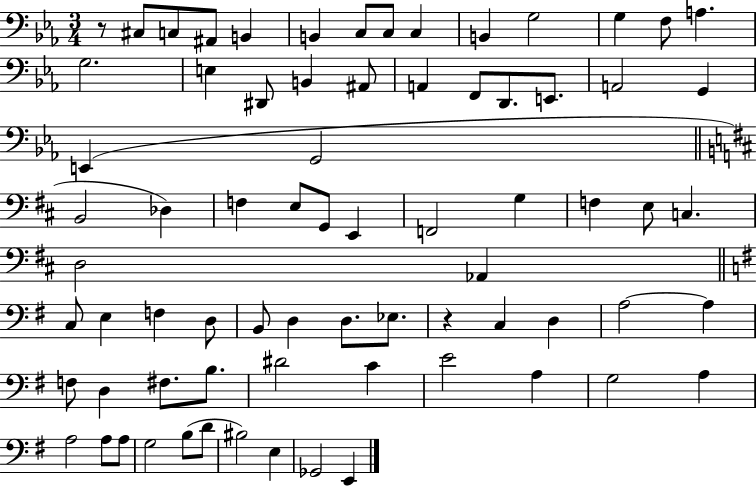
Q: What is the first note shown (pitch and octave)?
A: C#3